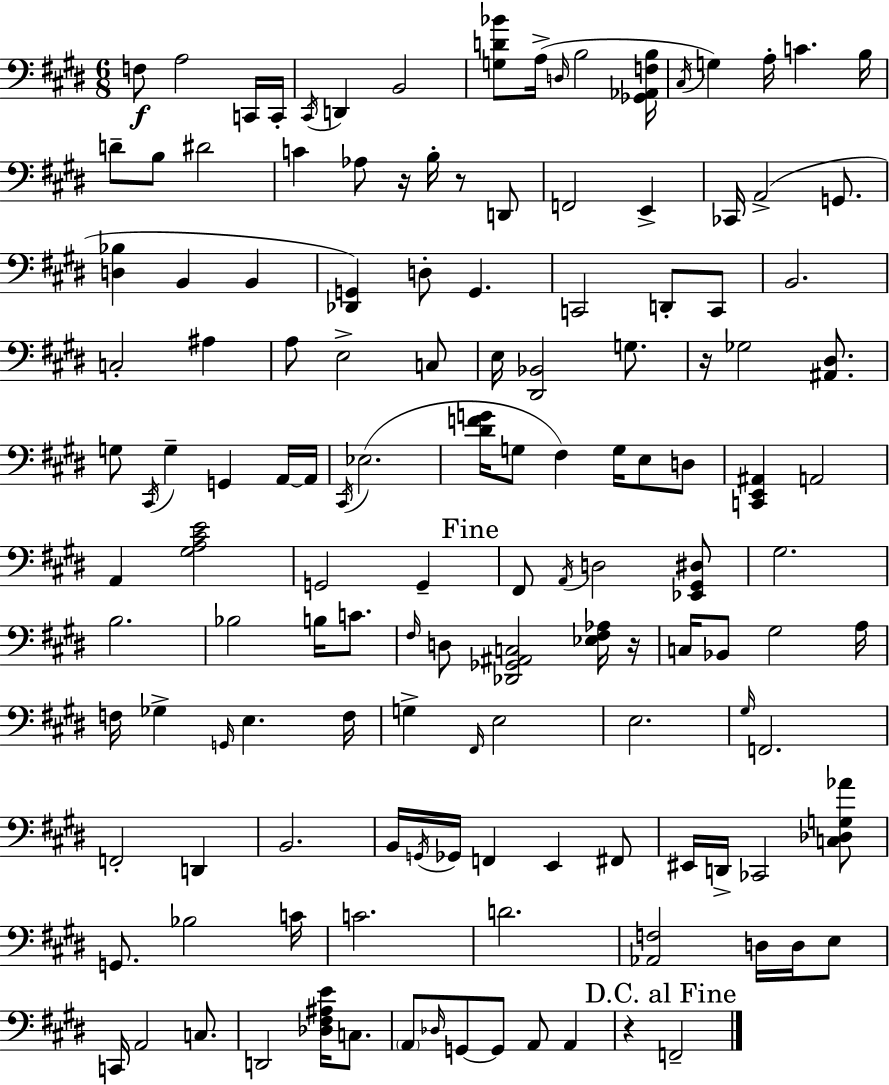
X:1
T:
M:6/8
L:1/8
K:E clef=bass
!f!=F, A,4 =C,,/2 .=C,,/2 | {/C,,/2} =D,,2 B,,4 | [=G,=D_B] (!accent!A,/2 {=D,/2} =B,4 [_G,,_A,,=F,=B,]/2 | {/C,/2} =G,2) .A,/2 =C3 B,/2 |
!tenuto!=D B, ^D4 | =C2 _A, z/2 .B,/2 z =D,, | =F,,4 !accent!E,,2 | _C,,/2 (!accent!A,,4 =G,,3/2 |
[=D,_B,]2 =B,,2 =B,,2 | [_D,,=G,,]2) .=D, =G,,3 | =C,,4 .=D,, =C,, | B,,6 |
.=C,4 ^A,2 | A, !accent!E,4 =C, | E,/2 [D,,_B,,]4 =G,3/2 | z/2 _G,4 [^A,,D,]3/2 |
=G, {/C,,/2} !tenuto!=G,2 =G,,2 A,,/2- A,,/2 | {/C,,/2} (_E,6 | [D=F=G]/2 =G, ^F,2) =G,/2 E, =D, | [=C,,E,,^A,,]2 =A,,4 |
A,,2 [G,A,CE]4 | =G,,4 !tenuto!=G,,2 "^Fine"| F,, {/A,,/2} =D,4 [_E,,G,,^D,] | G,6 |
B,6 | _B,4 =B,/2 =C3/2 | {F,/2} =D, [_D,,_G,,^A,,=C,]4 [_E,F,_A,]/2 z/2 | =C,/2 _B,, G,4 A,/2 |
=F,/2 !accent!_G,2 {=G,,/2} E,3 =F,/2 | !accent!=G,2 {F,,/2} E,4 | E,6 | {G,/2} =F,,6 |
.=F,,4 =D,,2 | B,,6 | B,,/2 {/=G,,/2} _G,,/2 =F,,2 E,,2 ^F,, | ^E,,/2 !accent!=D,,/2 _C,,4 [=C,_D,=G,_A] |
=G,,3/2 _B,4 =C/2 | =C6 | =D6 | [_A,,=F,]4 =D,/2 =D,/2 E, |
=C,,/2 A,,4 =C,3/2 | =D,,4 [_D,F,^A,E]/2 =C,3/2 | A,, {_D,/2} =G,,- =G,, A,, A,,2 | z2 !tenuto!=F,,4 "^D.C. al Fine"|]